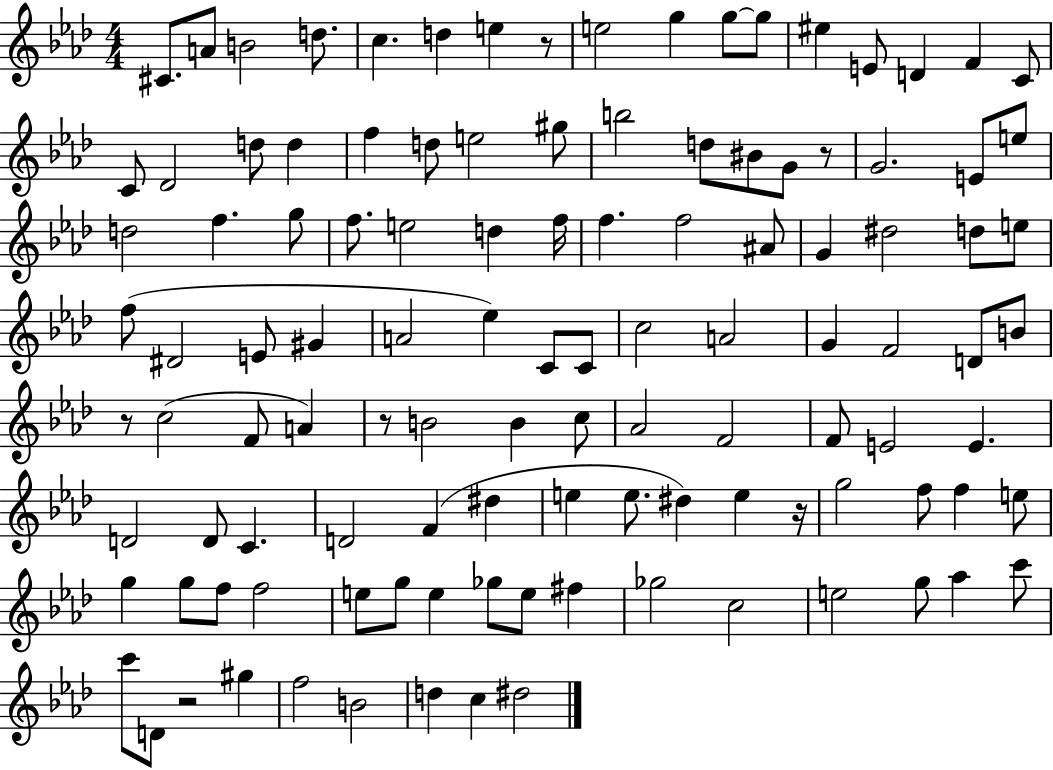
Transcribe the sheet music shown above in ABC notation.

X:1
T:
M:4/4
L:1/8
K:Ab
^C3/2 =A =B4 =d3/2 | c3 =d2 =e2 z | =e4 g2 g- g | ^e2 =E =D2 F2 C |
C D4 =d =d2 | f2 =d =e4 ^g | =b4 =d ^B G z | G6 =E =e |
=d4 f3 g | f3/2 =e4 =d2 f/2 | f3 f4 ^A | G2 ^d4 =d =e |
(f ^D4 =E ^G2 | =A4 e2) C C | c4 =A4 | G2 F4 =D =B |
z (c4 F =A2) | z =B4 =B2 c | A4 F4 | F =E4 =E3 |
=D4 =D C3 | =D4 (F2 ^d2 | =e2 =e3/2 ^d2) =e2 z/2 | g4 f f2 =e |
g2 g f f4 | =e g =e2 _g =e ^f2 | _g4 c4 | =e4 g a2 c' |
c' =D z4 ^g2 | f4 =B4 | =d2 c2 ^d4 |]